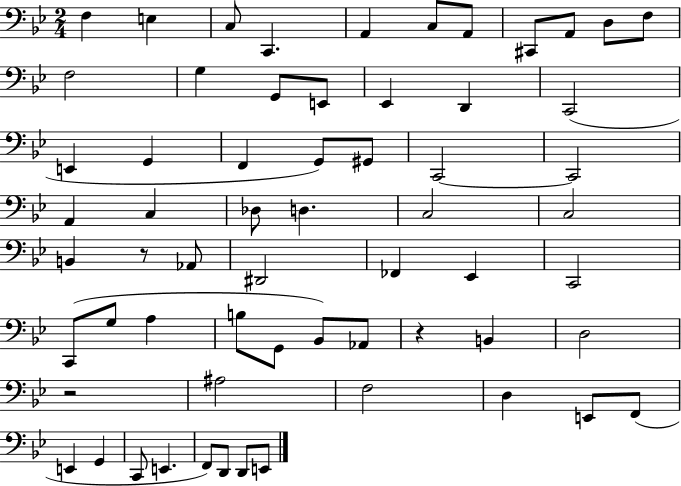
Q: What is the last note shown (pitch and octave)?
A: E2